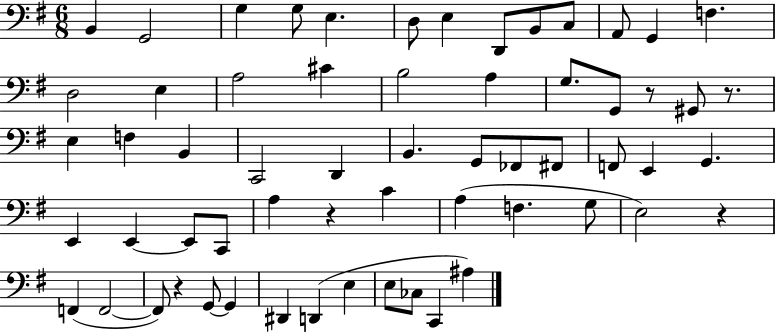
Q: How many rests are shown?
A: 5